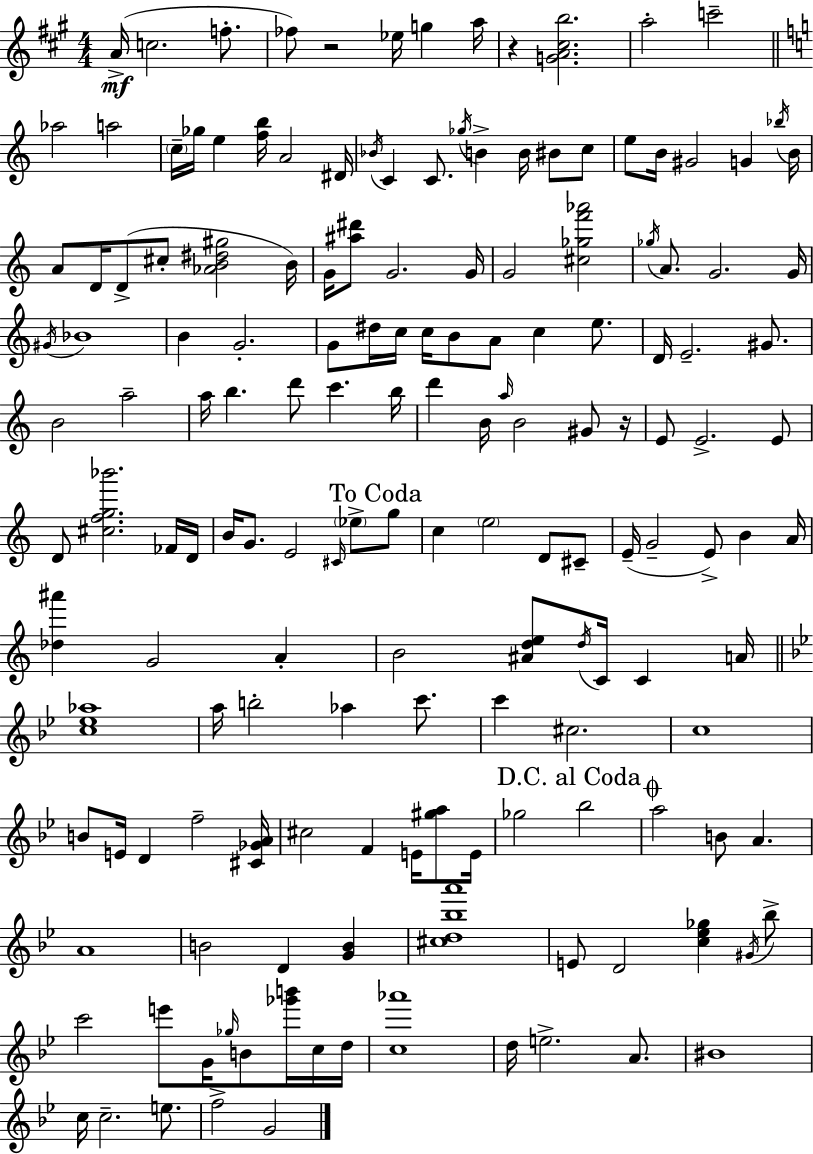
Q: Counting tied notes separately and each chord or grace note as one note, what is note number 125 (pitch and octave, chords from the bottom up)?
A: Gb5